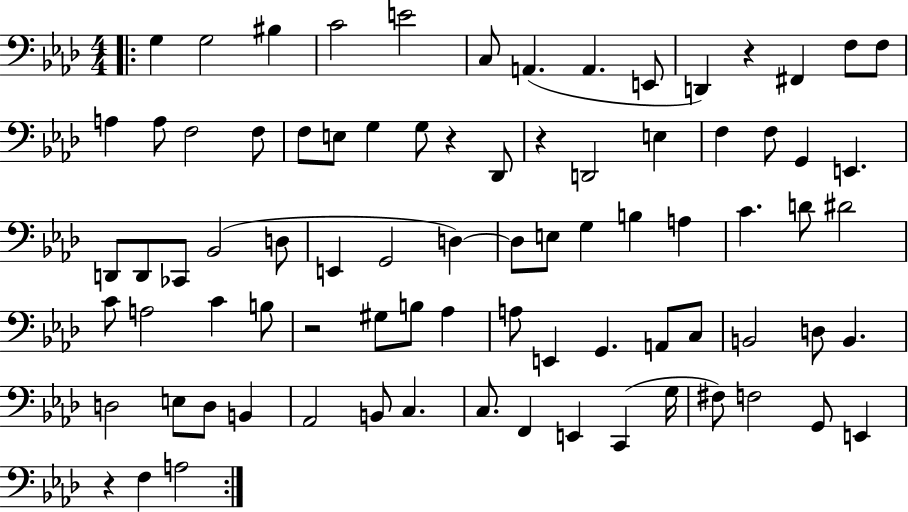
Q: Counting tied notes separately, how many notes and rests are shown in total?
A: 82